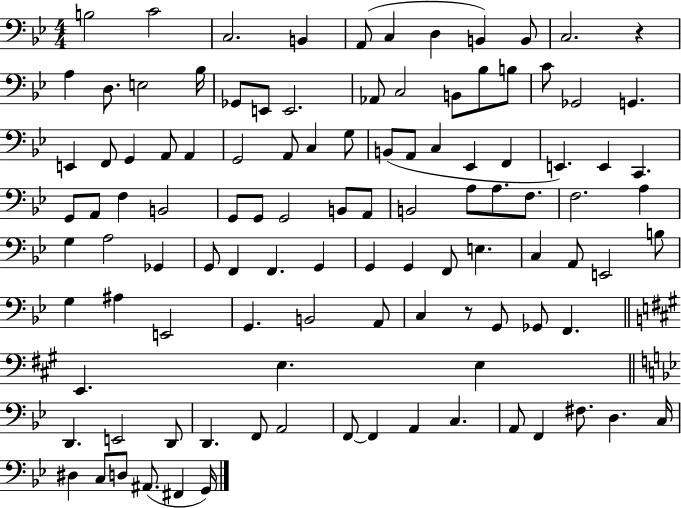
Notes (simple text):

B3/h C4/h C3/h. B2/q A2/e C3/q D3/q B2/q B2/e C3/h. R/q A3/q D3/e. E3/h Bb3/s Gb2/e E2/e E2/h. Ab2/e C3/h B2/e Bb3/e B3/e C4/e Gb2/h G2/q. E2/q F2/e G2/q A2/e A2/q G2/h A2/e C3/q G3/e B2/e A2/e C3/q Eb2/q F2/q E2/q. E2/q C2/q. G2/e A2/e F3/q B2/h G2/e G2/e G2/h B2/e A2/e B2/h A3/e A3/e. F3/e. F3/h. A3/q G3/q A3/h Gb2/q G2/e F2/q F2/q. G2/q G2/q G2/q F2/e E3/q. C3/q A2/e E2/h B3/e G3/q A#3/q E2/h G2/q. B2/h A2/e C3/q R/e G2/e Gb2/e F2/q. E2/q. E3/q. E3/q D2/q. E2/h D2/e D2/q. F2/e A2/h F2/e F2/q A2/q C3/q. A2/e F2/q F#3/e. D3/q. C3/s D#3/q C3/e D3/e A#2/e. F#2/q G2/s